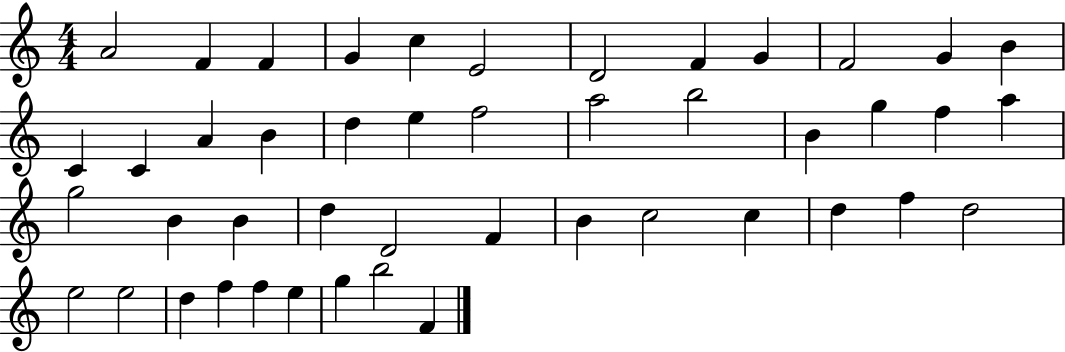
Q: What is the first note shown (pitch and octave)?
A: A4